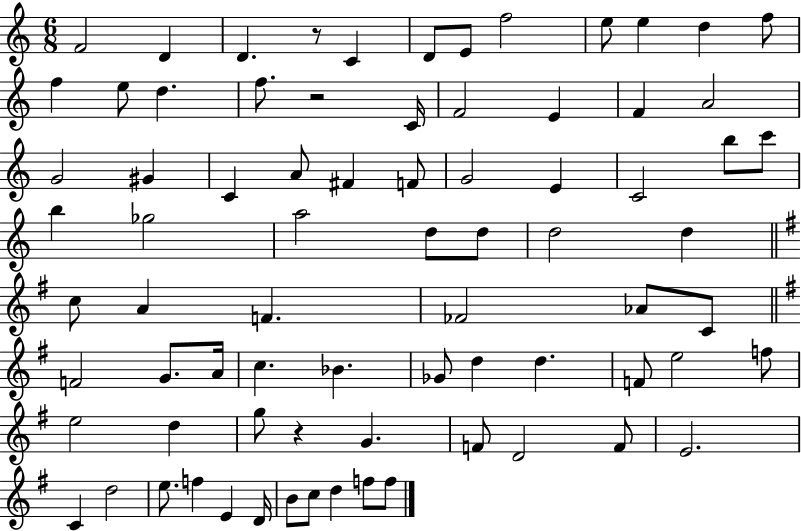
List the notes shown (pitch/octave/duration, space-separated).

F4/h D4/q D4/q. R/e C4/q D4/e E4/e F5/h E5/e E5/q D5/q F5/e F5/q E5/e D5/q. F5/e. R/h C4/s F4/h E4/q F4/q A4/h G4/h G#4/q C4/q A4/e F#4/q F4/e G4/h E4/q C4/h B5/e C6/e B5/q Gb5/h A5/h D5/e D5/e D5/h D5/q C5/e A4/q F4/q. Fb4/h Ab4/e C4/e F4/h G4/e. A4/s C5/q. Bb4/q. Gb4/e D5/q D5/q. F4/e E5/h F5/e E5/h D5/q G5/e R/q G4/q. F4/e D4/h F4/e E4/h. C4/q D5/h E5/e. F5/q E4/q D4/s B4/e C5/e D5/q F5/e F5/e